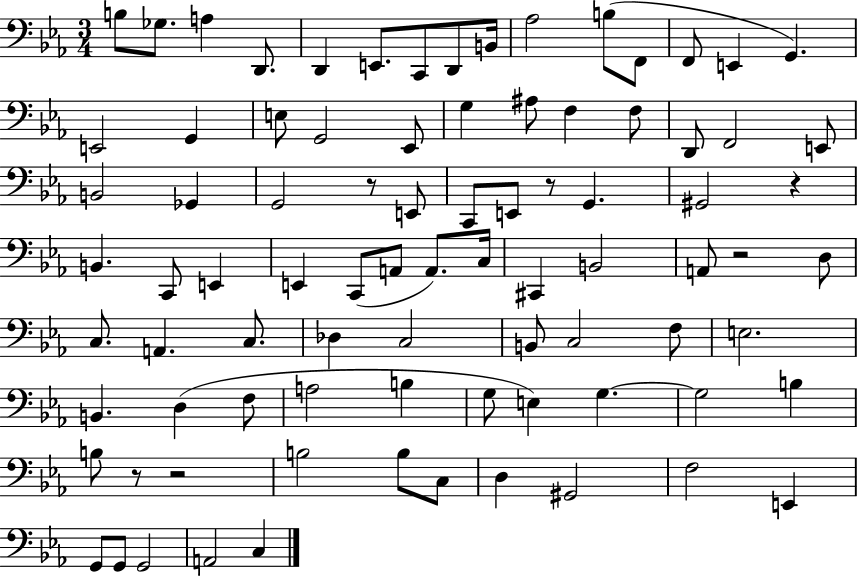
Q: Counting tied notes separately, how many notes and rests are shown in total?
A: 85